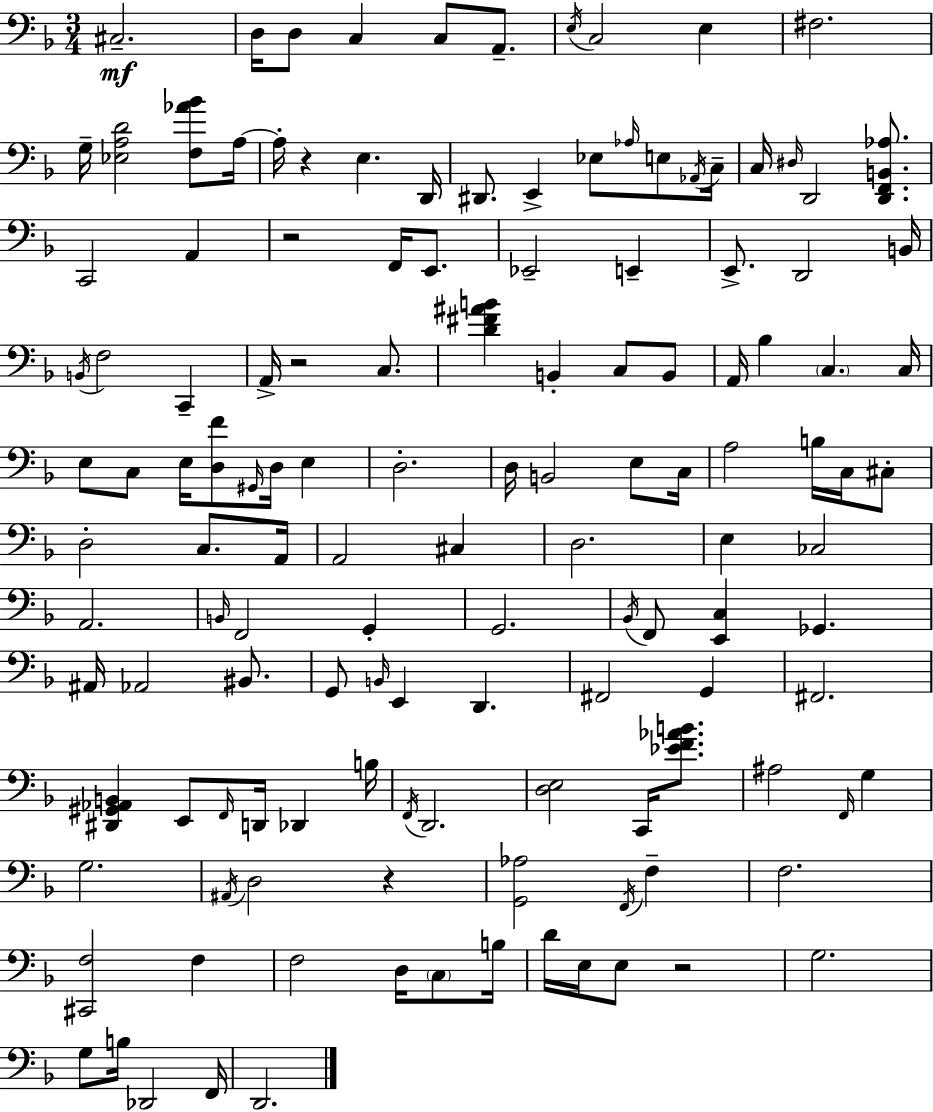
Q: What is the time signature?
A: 3/4